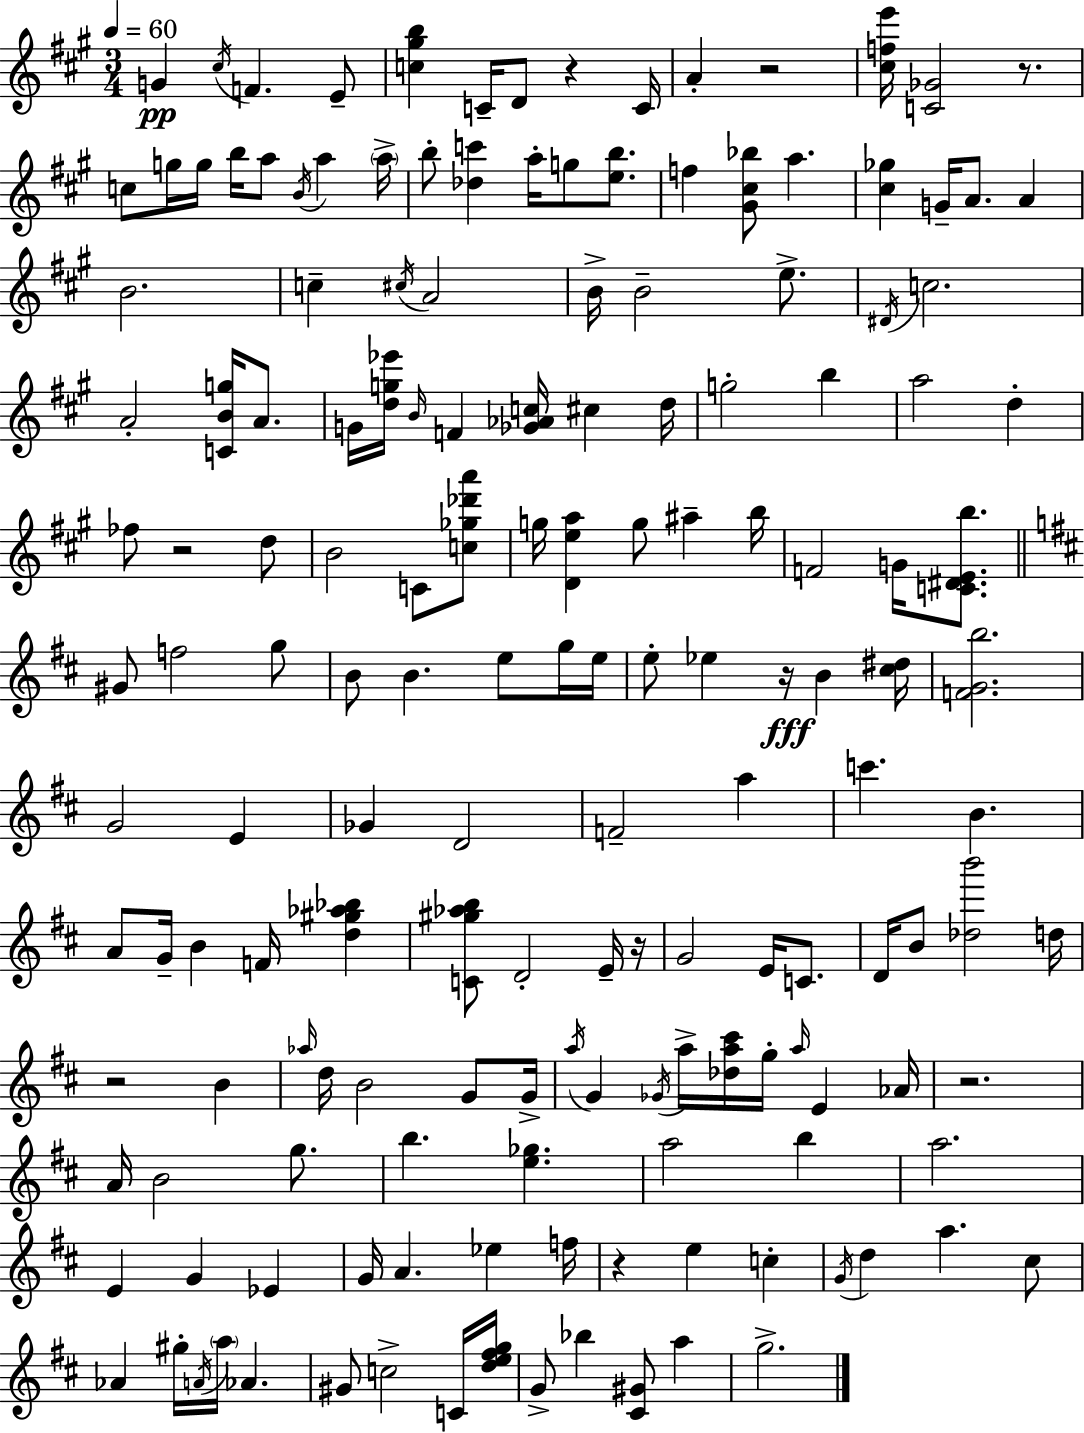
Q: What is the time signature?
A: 3/4